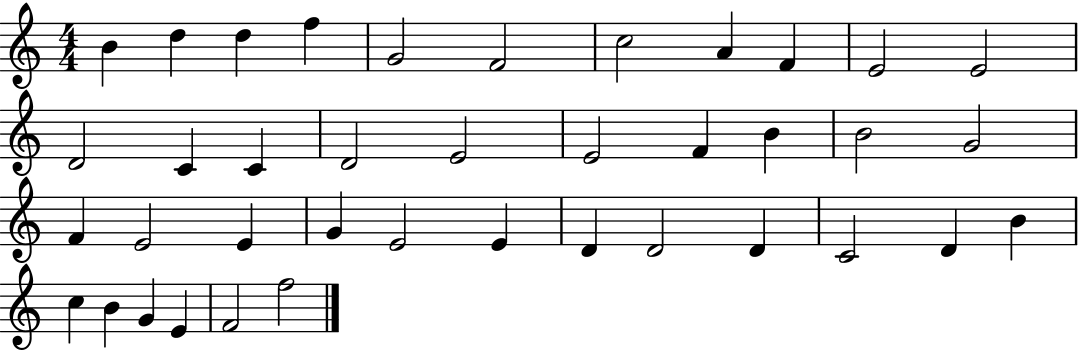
X:1
T:
M:4/4
L:1/8
K:C
B2 d2 d2 f2 | G4 F4 | c4 A2 F2 | E4 E4 |
D4 C2 C2 | D4 E4 | E4 F2 B2 | B4 G4 |
F2 E4 E2 | G2 E4 E2 | D2 D4 D2 | C4 D2 B2 |
c2 B2 G2 E2 | F4 f4 |]